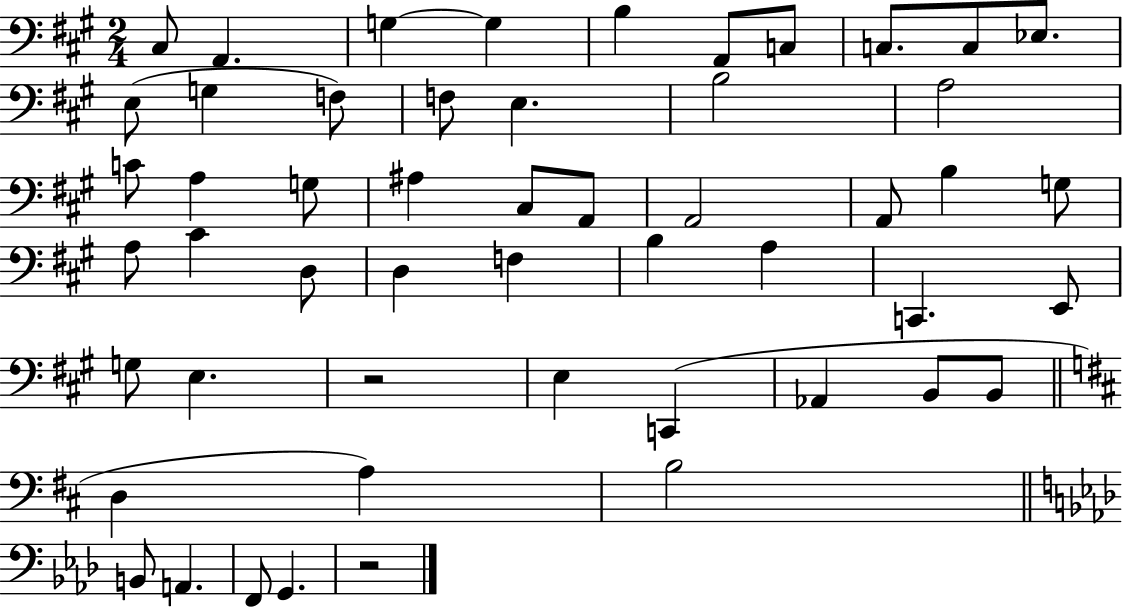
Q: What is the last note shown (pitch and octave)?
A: G2